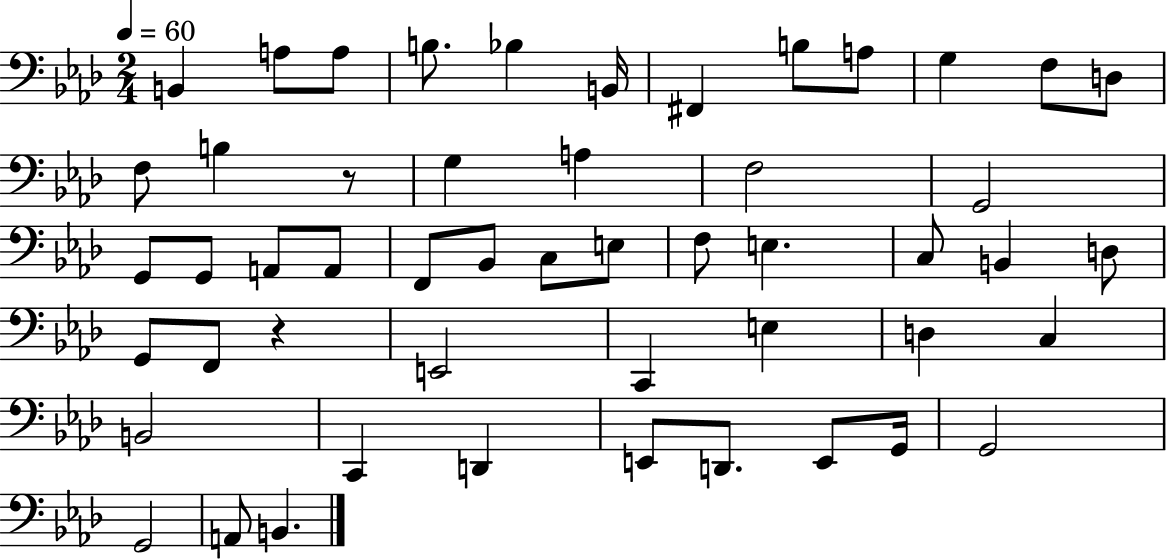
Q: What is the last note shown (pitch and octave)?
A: B2